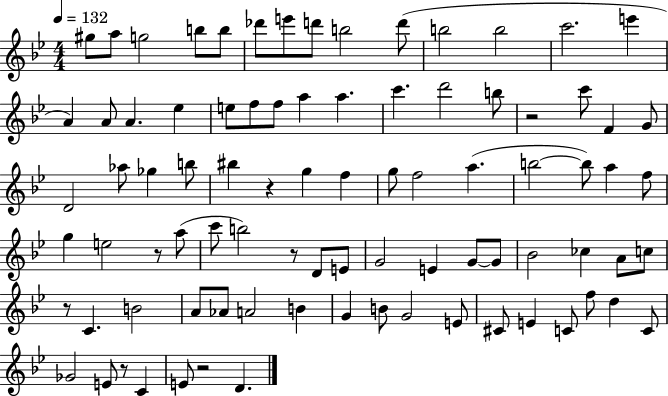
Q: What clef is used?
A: treble